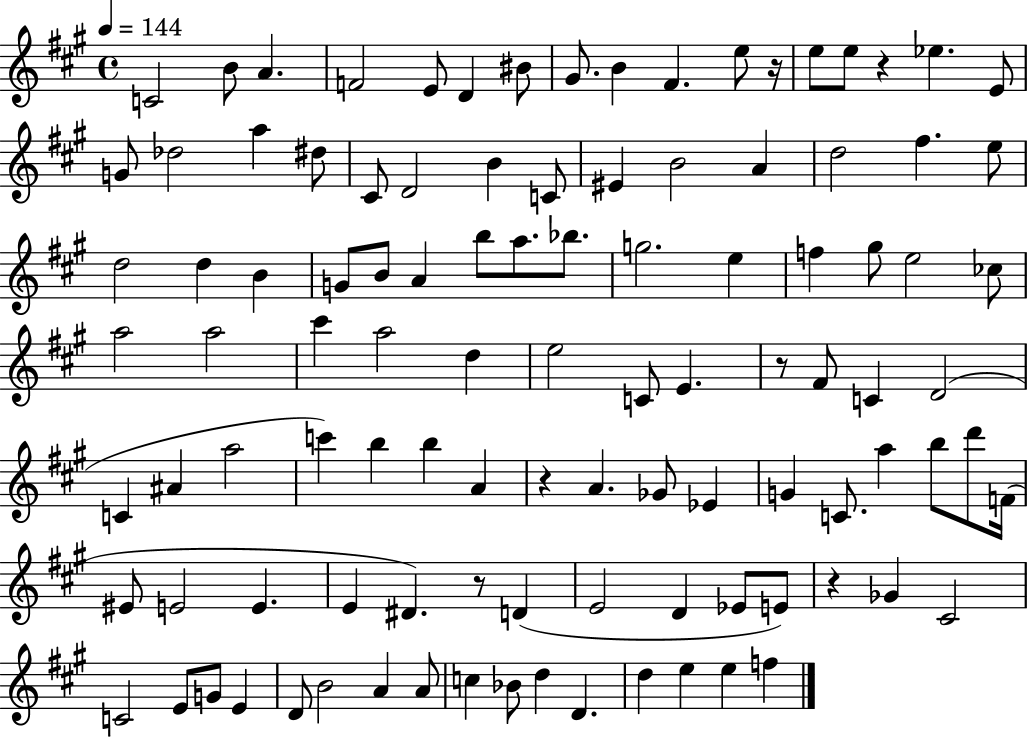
C4/h B4/e A4/q. F4/h E4/e D4/q B#4/e G#4/e. B4/q F#4/q. E5/e R/s E5/e E5/e R/q Eb5/q. E4/e G4/e Db5/h A5/q D#5/e C#4/e D4/h B4/q C4/e E#4/q B4/h A4/q D5/h F#5/q. E5/e D5/h D5/q B4/q G4/e B4/e A4/q B5/e A5/e. Bb5/e. G5/h. E5/q F5/q G#5/e E5/h Cb5/e A5/h A5/h C#6/q A5/h D5/q E5/h C4/e E4/q. R/e F#4/e C4/q D4/h C4/q A#4/q A5/h C6/q B5/q B5/q A4/q R/q A4/q. Gb4/e Eb4/q G4/q C4/e. A5/q B5/e D6/e F4/s E#4/e E4/h E4/q. E4/q D#4/q. R/e D4/q E4/h D4/q Eb4/e E4/e R/q Gb4/q C#4/h C4/h E4/e G4/e E4/q D4/e B4/h A4/q A4/e C5/q Bb4/e D5/q D4/q. D5/q E5/q E5/q F5/q